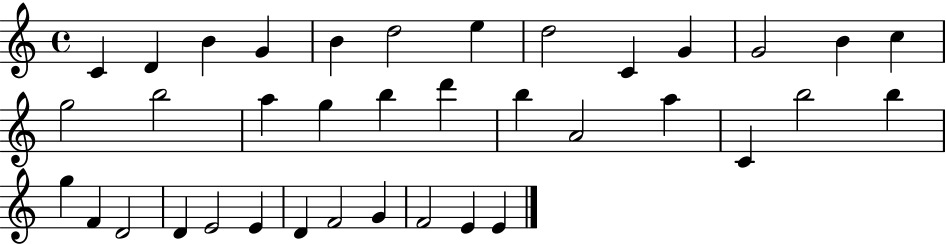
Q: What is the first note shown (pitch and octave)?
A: C4